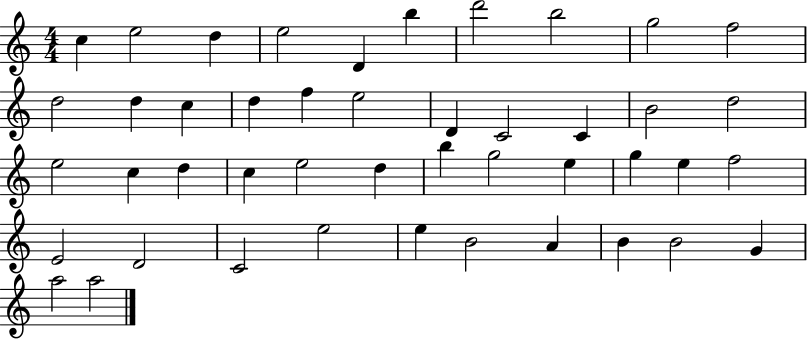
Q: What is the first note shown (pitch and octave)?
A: C5